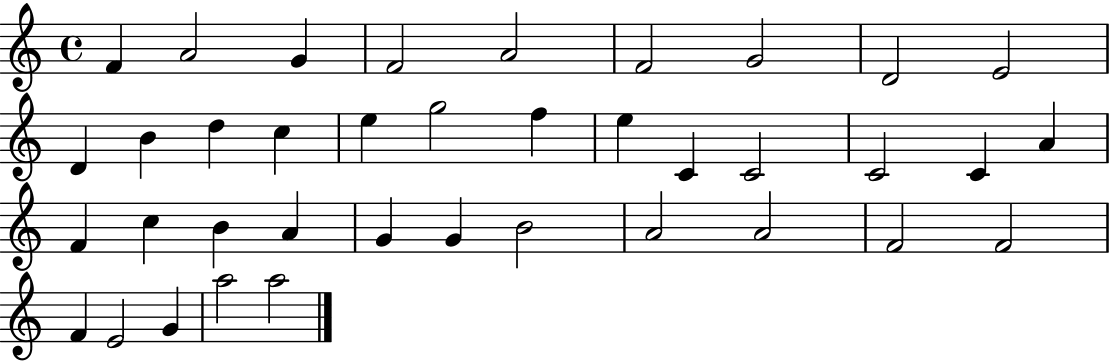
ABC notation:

X:1
T:
M:C
L:1/8
K:C
F2 A4 G2 | F4 A4 | F4 G4 | D4 E4 |
D2 B2 d2 c2 | e2 g4 f2 | e2 C2 C4 | C4 C2 A2 |
F2 c2 B2 A2 | G2 G2 B4 | A4 A4 | F4 F4 |
F2 E4 G2 | a4 a4 |]